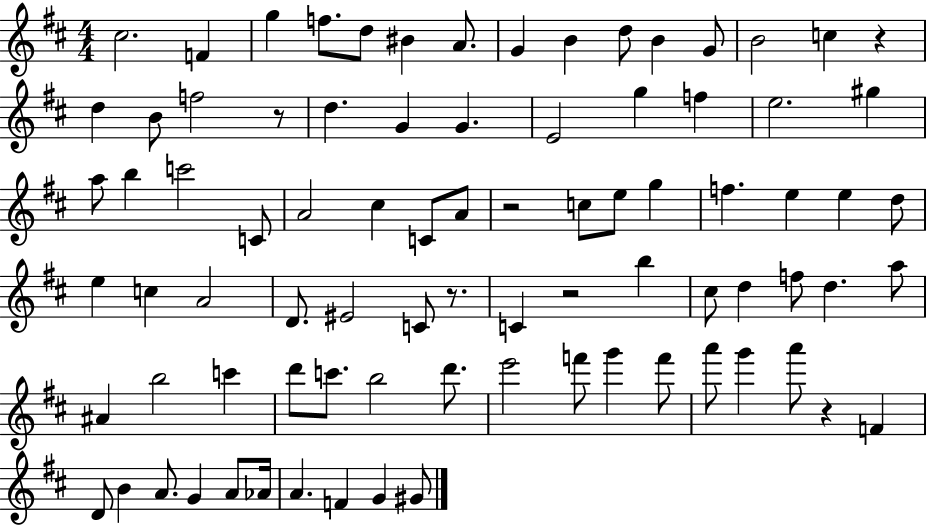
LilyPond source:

{
  \clef treble
  \numericTimeSignature
  \time 4/4
  \key d \major
  cis''2. f'4 | g''4 f''8. d''8 bis'4 a'8. | g'4 b'4 d''8 b'4 g'8 | b'2 c''4 r4 | \break d''4 b'8 f''2 r8 | d''4. g'4 g'4. | e'2 g''4 f''4 | e''2. gis''4 | \break a''8 b''4 c'''2 c'8 | a'2 cis''4 c'8 a'8 | r2 c''8 e''8 g''4 | f''4. e''4 e''4 d''8 | \break e''4 c''4 a'2 | d'8. eis'2 c'8 r8. | c'4 r2 b''4 | cis''8 d''4 f''8 d''4. a''8 | \break ais'4 b''2 c'''4 | d'''8 c'''8. b''2 d'''8. | e'''2 f'''8 g'''4 f'''8 | a'''8 g'''4 a'''8 r4 f'4 | \break d'8 b'4 a'8. g'4 a'8 aes'16 | a'4. f'4 g'4 gis'8 | \bar "|."
}